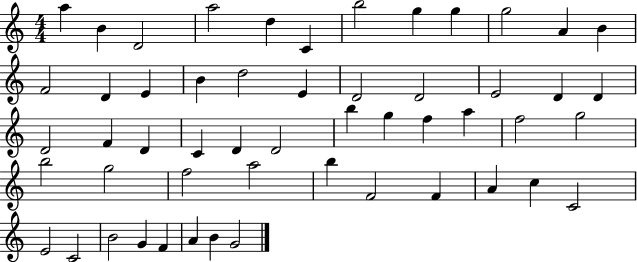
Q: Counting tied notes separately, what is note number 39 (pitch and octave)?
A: A5